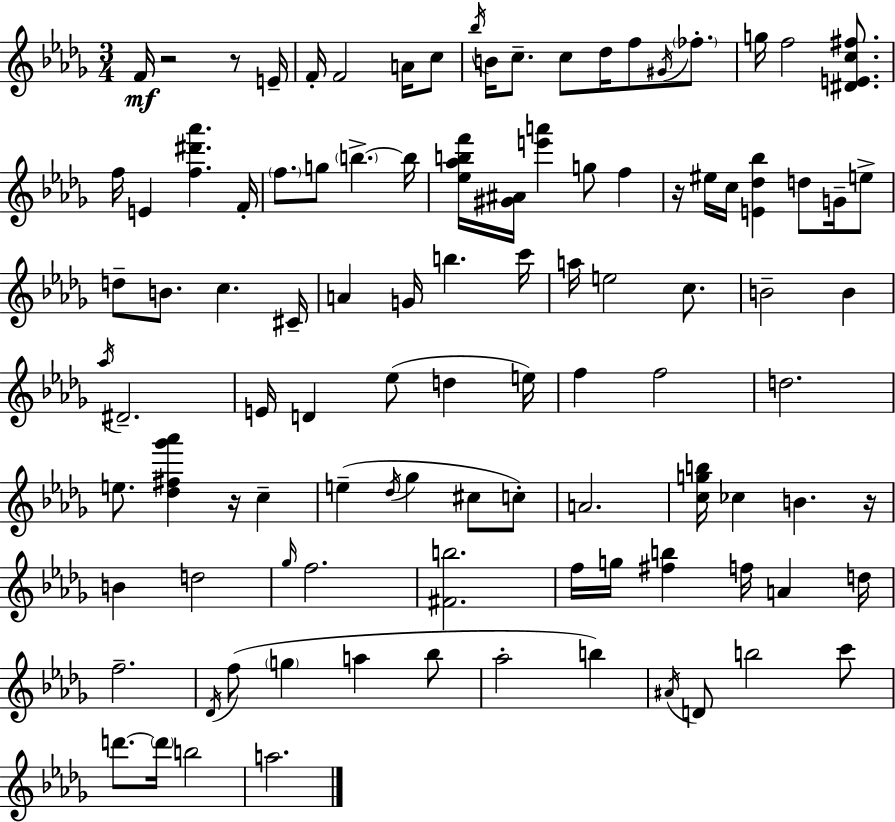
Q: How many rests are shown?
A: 5